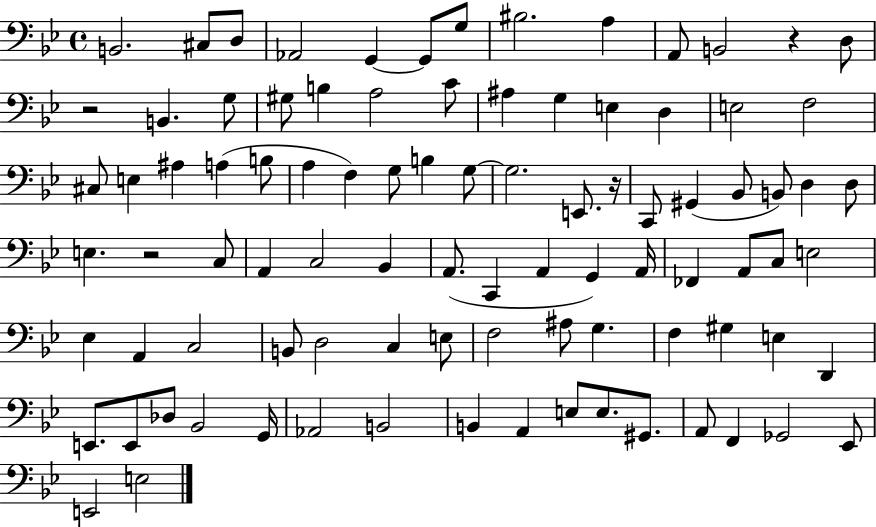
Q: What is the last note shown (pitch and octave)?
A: E3